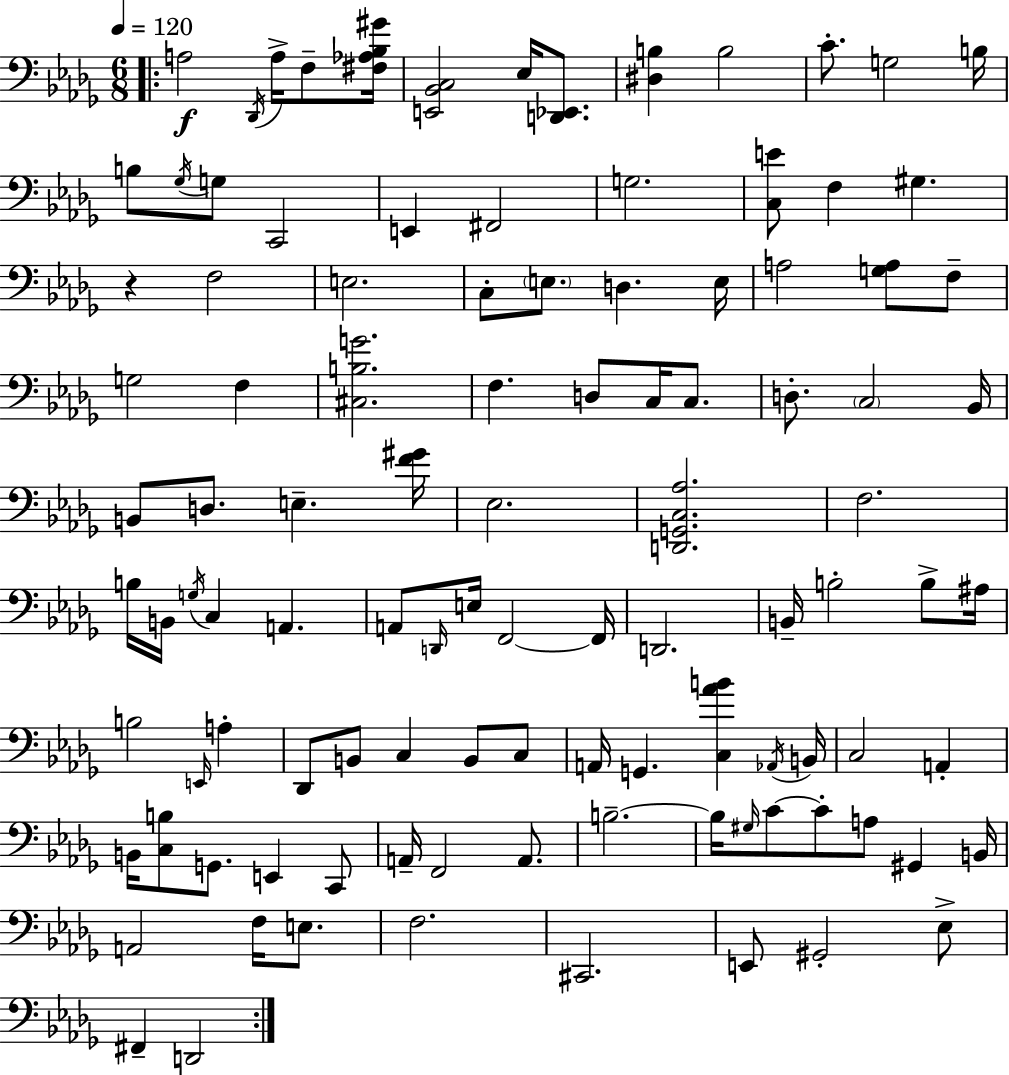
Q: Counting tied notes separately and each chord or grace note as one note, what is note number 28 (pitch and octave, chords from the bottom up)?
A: D3